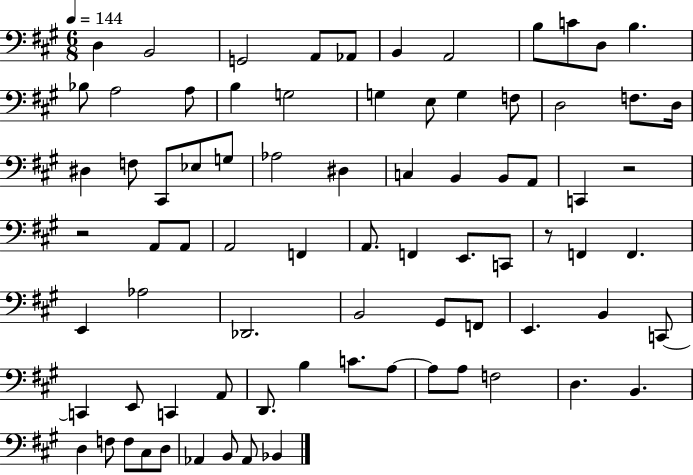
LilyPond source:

{
  \clef bass
  \numericTimeSignature
  \time 6/8
  \key a \major
  \tempo 4 = 144
  d4 b,2 | g,2 a,8 aes,8 | b,4 a,2 | b8 c'8 d8 b4. | \break bes8 a2 a8 | b4 g2 | g4 e8 g4 f8 | d2 f8. d16 | \break dis4 f8 cis,8 ees8 g8 | aes2 dis4 | c4 b,4 b,8 a,8 | c,4 r2 | \break r2 a,8 a,8 | a,2 f,4 | a,8. f,4 e,8. c,8 | r8 f,4 f,4. | \break e,4 aes2 | des,2. | b,2 gis,8 f,8 | e,4. b,4 c,8~ | \break c,4 e,8 c,4 a,8 | d,8. b4 c'8. a8~ | a8 a8 f2 | d4. b,4. | \break d4 f8 f8 cis8 d8 | aes,4 b,8 aes,8 bes,4 | \bar "|."
}